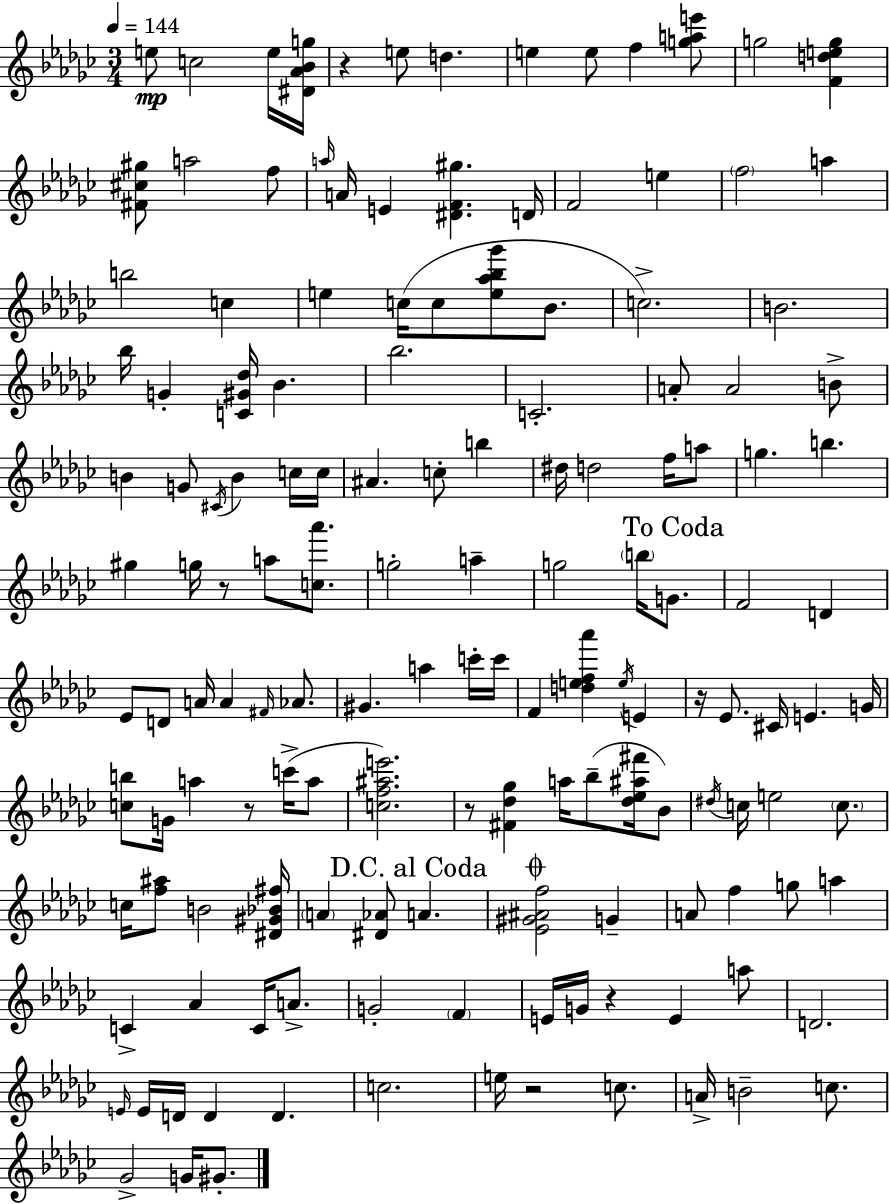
{
  \clef treble
  \numericTimeSignature
  \time 3/4
  \key ees \minor
  \tempo 4 = 144
  e''8\mp c''2 e''16 <dis' aes' bes' g''>16 | r4 e''8 d''4. | e''4 e''8 f''4 <g'' a'' e'''>8 | g''2 <f' d'' e'' g''>4 | \break <fis' cis'' gis''>8 a''2 f''8 | \grace { a''16 } a'16 e'4 <dis' f' gis''>4. d'16 | f'2 e''4 | \parenthesize f''2 a''4 | \break b''2 c''4 | e''4 c''16( c''8 <e'' aes'' bes'' ges'''>8 bes'8. | c''2.->) | b'2. | \break bes''16 g'4-. <c' gis' des''>16 bes'4. | bes''2. | c'2.-. | a'8-. a'2 b'8-> | \break b'4 g'8 \acciaccatura { cis'16 } b'4 c''16 c''16 | ais'4. c''8-. b''4 | dis''16 d''2 f''16 a''8 | g''4. b''4. | \break gis''4 g''16 r8 a''8 <c'' aes'''>8. | g''2-. a''4-- | g''2 \parenthesize b''16 g'8. | \once \override Score.RehearsalMark.break-visibility = #begin-of-line-invisible \once \override Score.RehearsalMark.self-alignment-X = #RIGHT \mark "To Coda" f'2 d'4 | \break ees'8 d'8 a'16 a'4 \grace { fis'16 } aes'8. | gis'4. a''4 c'''16-. c'''16 | f'4 <d'' e'' f'' aes'''>4 \acciaccatura { e''16 } e'4 | r16 ees'8. cis'16 e'4. g'16 | \break <c'' b''>8 g'16 a''4 r8 c'''16->( a''8 | <c'' f'' ais'' e'''>2.) | r8 <fis' des'' ges''>4 a''16 bes''8--( <des'' ees'' ais'' fis'''>16 bes'8) | \acciaccatura { dis''16 } c''16 e''2 \parenthesize c''8. | \break c''16 <f'' ais''>8 b'2 <dis' gis' bes' fis''>16 | \parenthesize a'4 <dis' aes'>8 a'4. | \once \override Score.RehearsalMark.break-visibility = #begin-of-line-invisible \once \override Score.RehearsalMark.self-alignment-X = #RIGHT \mark "D.C. al Coda" <>^\markup { \musicglyph "scripts.coda" } <ees' gis' ais' f''>2 g'4-- | a'8 f''4 g''8 a''4 | \break c'4-> aes'4 c'16 a'8.-> | g'2-. \parenthesize f'4 | e'16 g'16 r4 e'4 a''8 | d'2. | \break \grace { e'16 } e'16 d'16 d'4 d'4. | c''2. | e''16 r2 c''8. | a'16-> b'2-- c''8. | \break ges'2-> g'16 gis'8.-. | \bar "|."
}